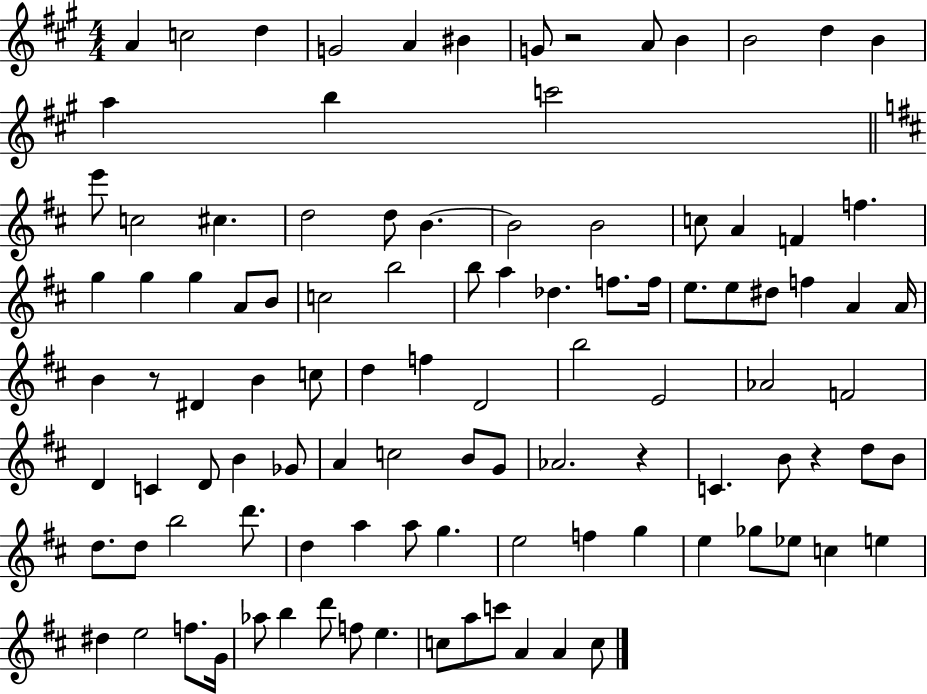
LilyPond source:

{
  \clef treble
  \numericTimeSignature
  \time 4/4
  \key a \major
  a'4 c''2 d''4 | g'2 a'4 bis'4 | g'8 r2 a'8 b'4 | b'2 d''4 b'4 | \break a''4 b''4 c'''2 | \bar "||" \break \key d \major e'''8 c''2 cis''4. | d''2 d''8 b'4.~ | b'2 b'2 | c''8 a'4 f'4 f''4. | \break g''4 g''4 g''4 a'8 b'8 | c''2 b''2 | b''8 a''4 des''4. f''8. f''16 | e''8. e''8 dis''8 f''4 a'4 a'16 | \break b'4 r8 dis'4 b'4 c''8 | d''4 f''4 d'2 | b''2 e'2 | aes'2 f'2 | \break d'4 c'4 d'8 b'4 ges'8 | a'4 c''2 b'8 g'8 | aes'2. r4 | c'4. b'8 r4 d''8 b'8 | \break d''8. d''8 b''2 d'''8. | d''4 a''4 a''8 g''4. | e''2 f''4 g''4 | e''4 ges''8 ees''8 c''4 e''4 | \break dis''4 e''2 f''8. g'16 | aes''8 b''4 d'''8 f''8 e''4. | c''8 a''8 c'''8 a'4 a'4 c''8 | \bar "|."
}